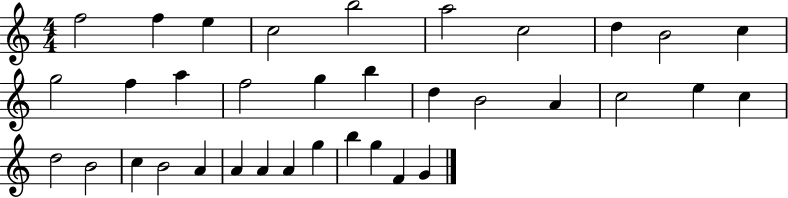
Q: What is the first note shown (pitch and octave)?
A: F5